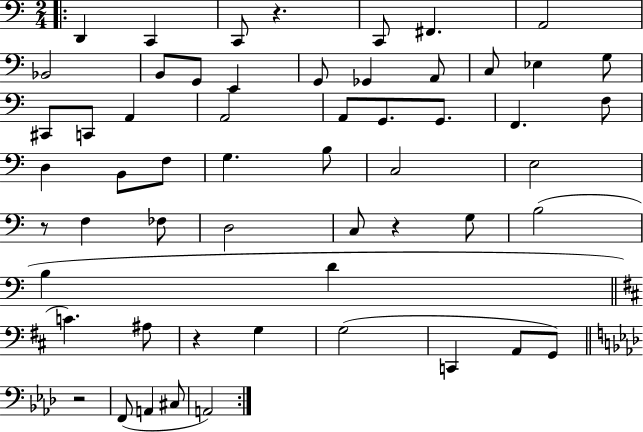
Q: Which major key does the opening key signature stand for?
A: C major